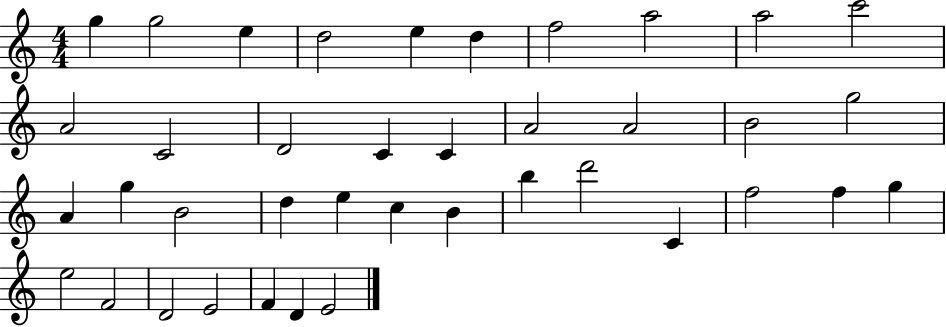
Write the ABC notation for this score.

X:1
T:
M:4/4
L:1/8
K:C
g2 g4 e2 | d4 e2 d2 | f4 a4 | a4 c'4 |
A4 C4 | D4 C2 C2 | A4 A4 | B4 g4 |
A2 g2 B4 | d2 e2 c2 B2 | b2 d'4 C2 | f4 f2 g2 |
e4 F4 | D4 E4 | F2 D2 E4 |]